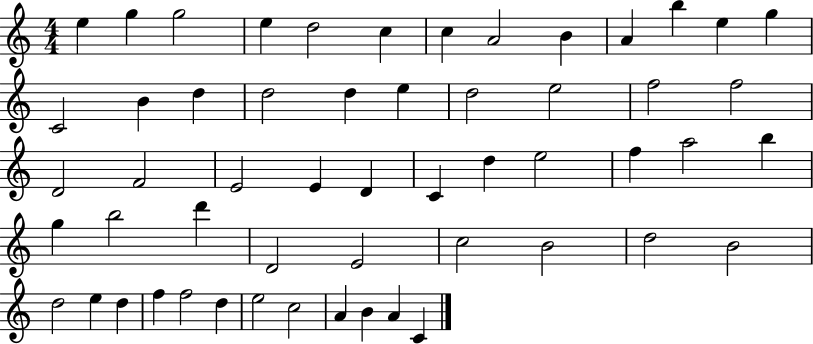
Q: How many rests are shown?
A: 0